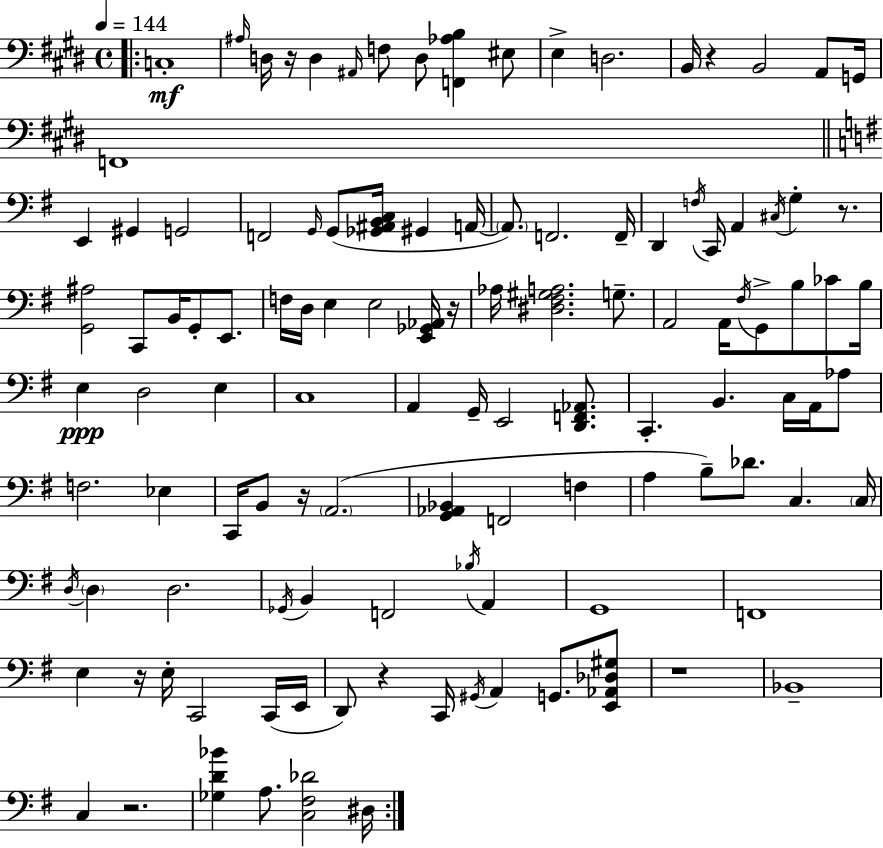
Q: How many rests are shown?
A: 9